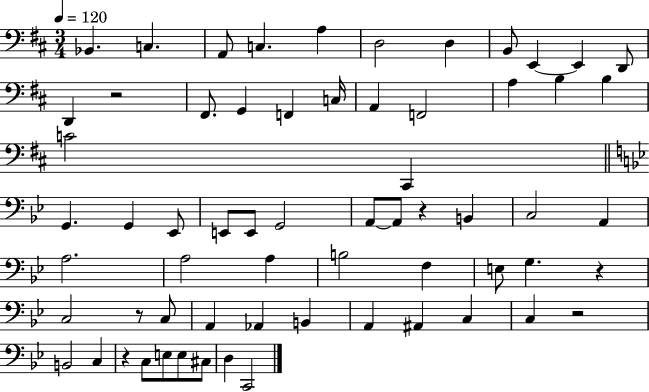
{
  \clef bass
  \numericTimeSignature
  \time 3/4
  \key d \major
  \tempo 4 = 120
  bes,4. c4. | a,8 c4. a4 | d2 d4 | b,8 e,4~ e,4 d,8 | \break d,4 r2 | fis,8. g,4 f,4 c16 | a,4 f,2 | a4 b4 b4 | \break c'2 cis,4 | \bar "||" \break \key bes \major g,4. g,4 ees,8 | e,8 e,8 g,2 | a,8~ a,8 r4 b,4 | c2 a,4 | \break a2. | a2 a4 | b2 f4 | e8 g4. r4 | \break c2 r8 c8 | a,4 aes,4 b,4 | a,4 ais,4 c4 | c4 r2 | \break b,2 c4 | r4 c8 e8 e8 cis8 | d4 c,2 | \bar "|."
}